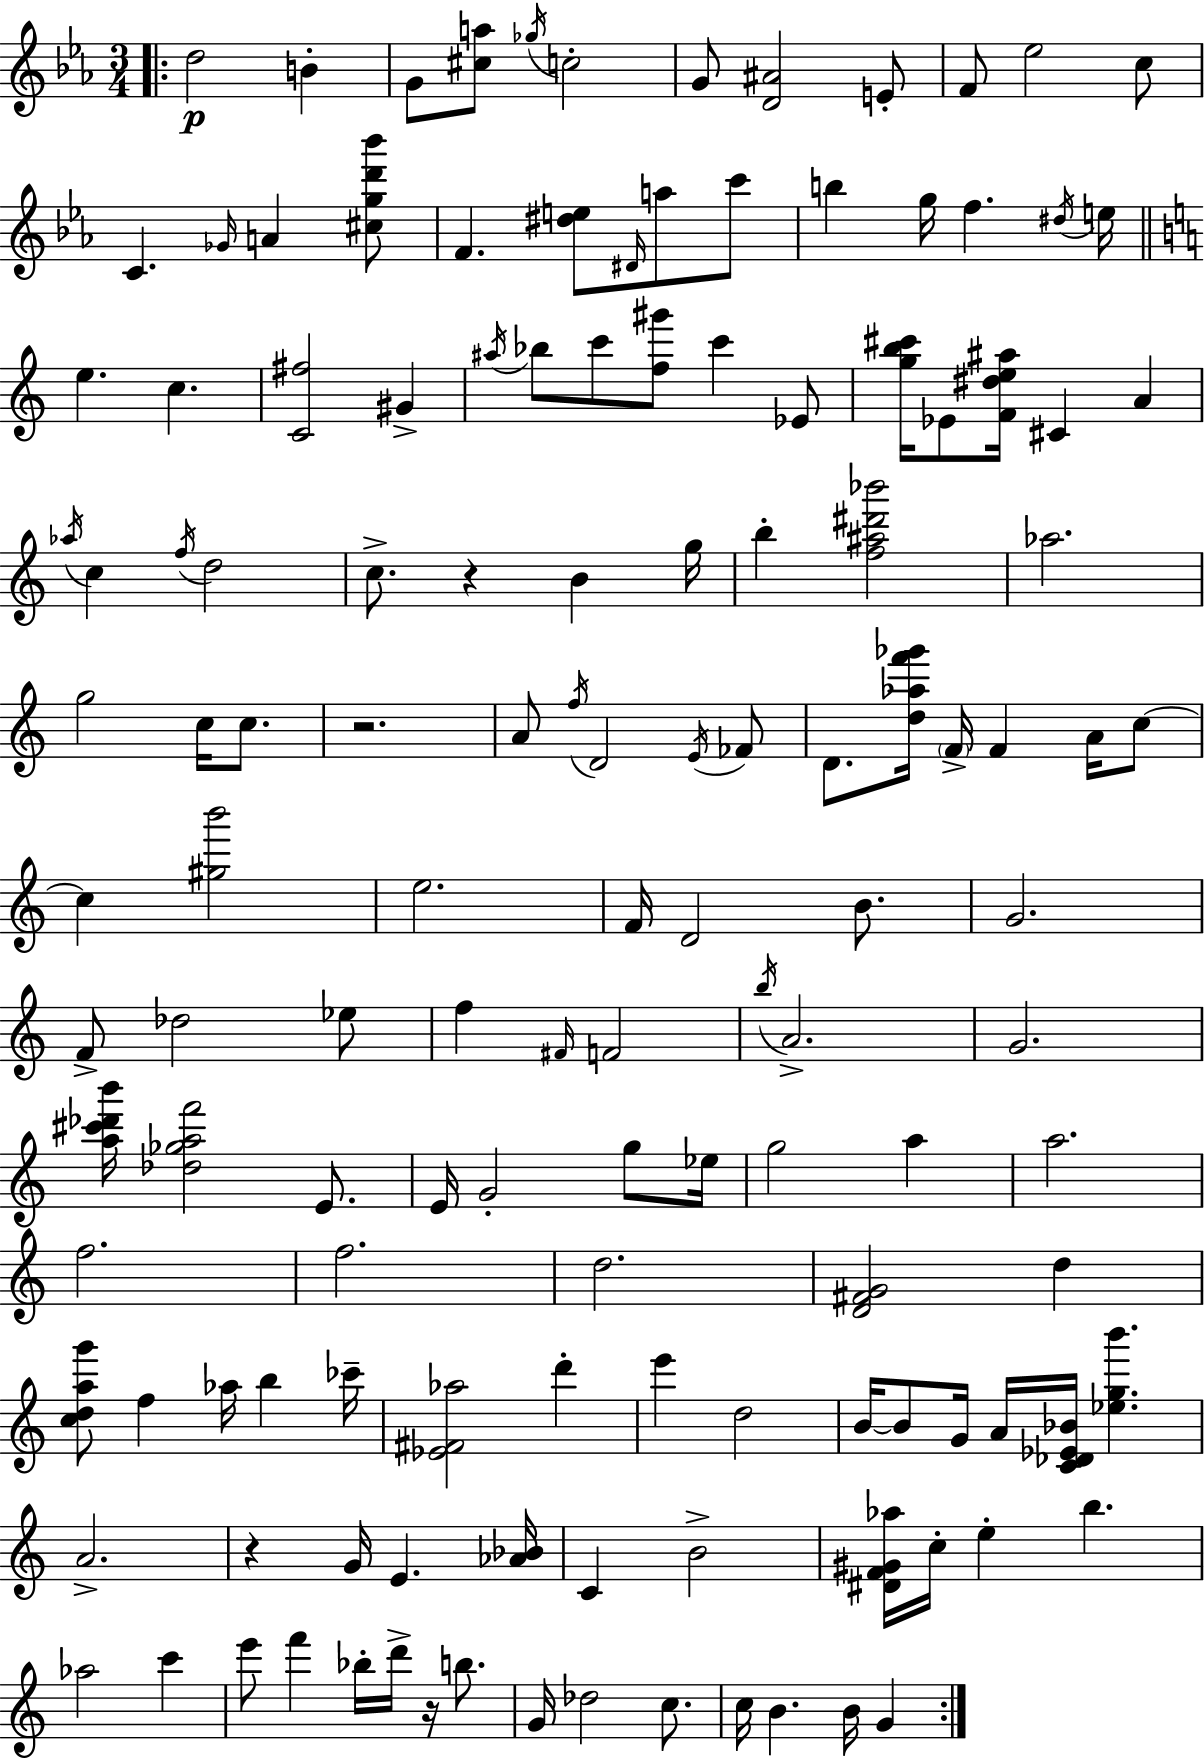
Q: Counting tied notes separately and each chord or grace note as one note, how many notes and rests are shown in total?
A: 139